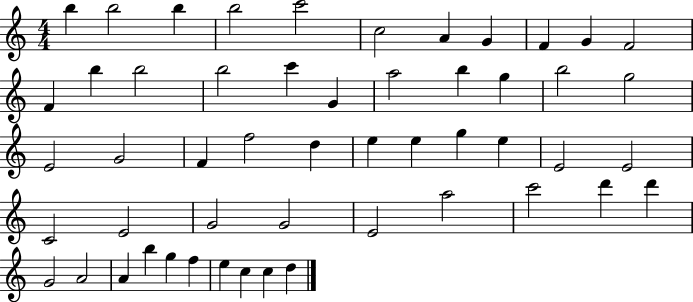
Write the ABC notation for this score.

X:1
T:
M:4/4
L:1/8
K:C
b2 b4 b2 | b4 c'4 | c4 A2 G2 | F2 G2 F4 |
F2 b2 b4 | b4 c'2 G2 | a4 b2 g2 | b4 g4 |
E4 G4 | F2 f4 d2 | e2 e2 g2 e2 | E4 E4 |
C4 E4 | G4 G4 | E4 a4 | c'4 d'2 d'2 |
G4 A4 | A2 b2 g2 f2 | e2 c2 c2 d2 |]